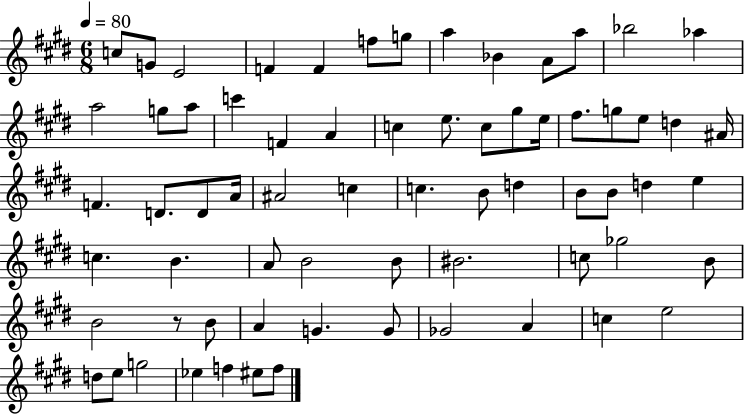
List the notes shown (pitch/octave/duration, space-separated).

C5/e G4/e E4/h F4/q F4/q F5/e G5/e A5/q Bb4/q A4/e A5/e Bb5/h Ab5/q A5/h G5/e A5/e C6/q F4/q A4/q C5/q E5/e. C5/e G#5/e E5/s F#5/e. G5/e E5/e D5/q A#4/s F4/q. D4/e. D4/e A4/s A#4/h C5/q C5/q. B4/e D5/q B4/e B4/e D5/q E5/q C5/q. B4/q. A4/e B4/h B4/e B#4/h. C5/e Gb5/h B4/e B4/h R/e B4/e A4/q G4/q. G4/e Gb4/h A4/q C5/q E5/h D5/e E5/e G5/h Eb5/q F5/q E#5/e F5/e